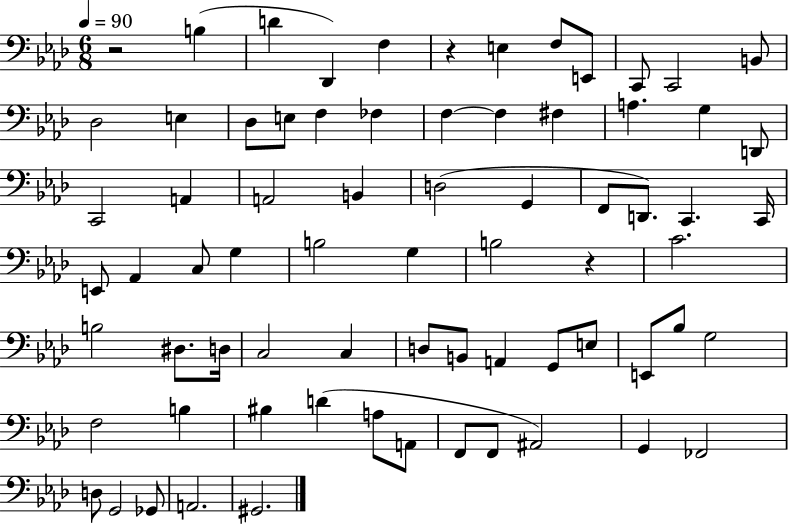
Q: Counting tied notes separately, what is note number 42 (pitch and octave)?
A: D#3